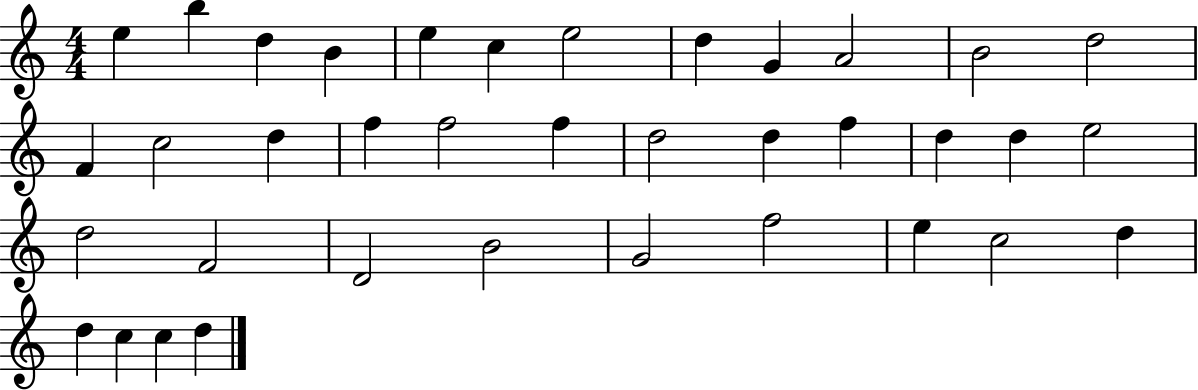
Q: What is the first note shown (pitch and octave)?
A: E5